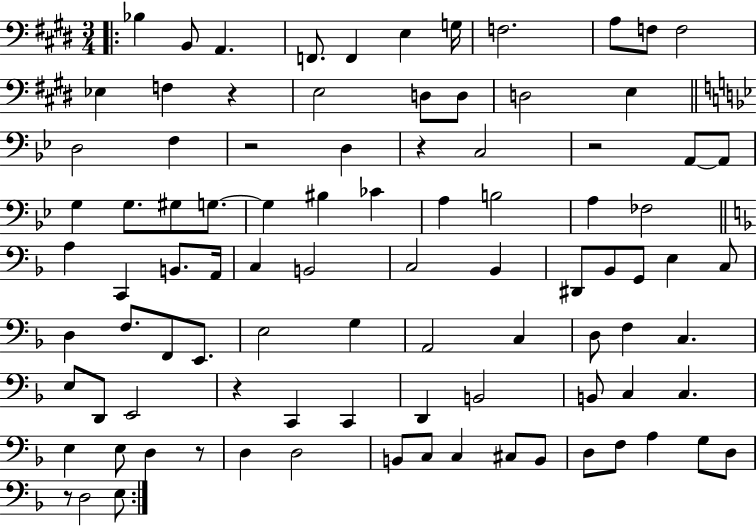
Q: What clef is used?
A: bass